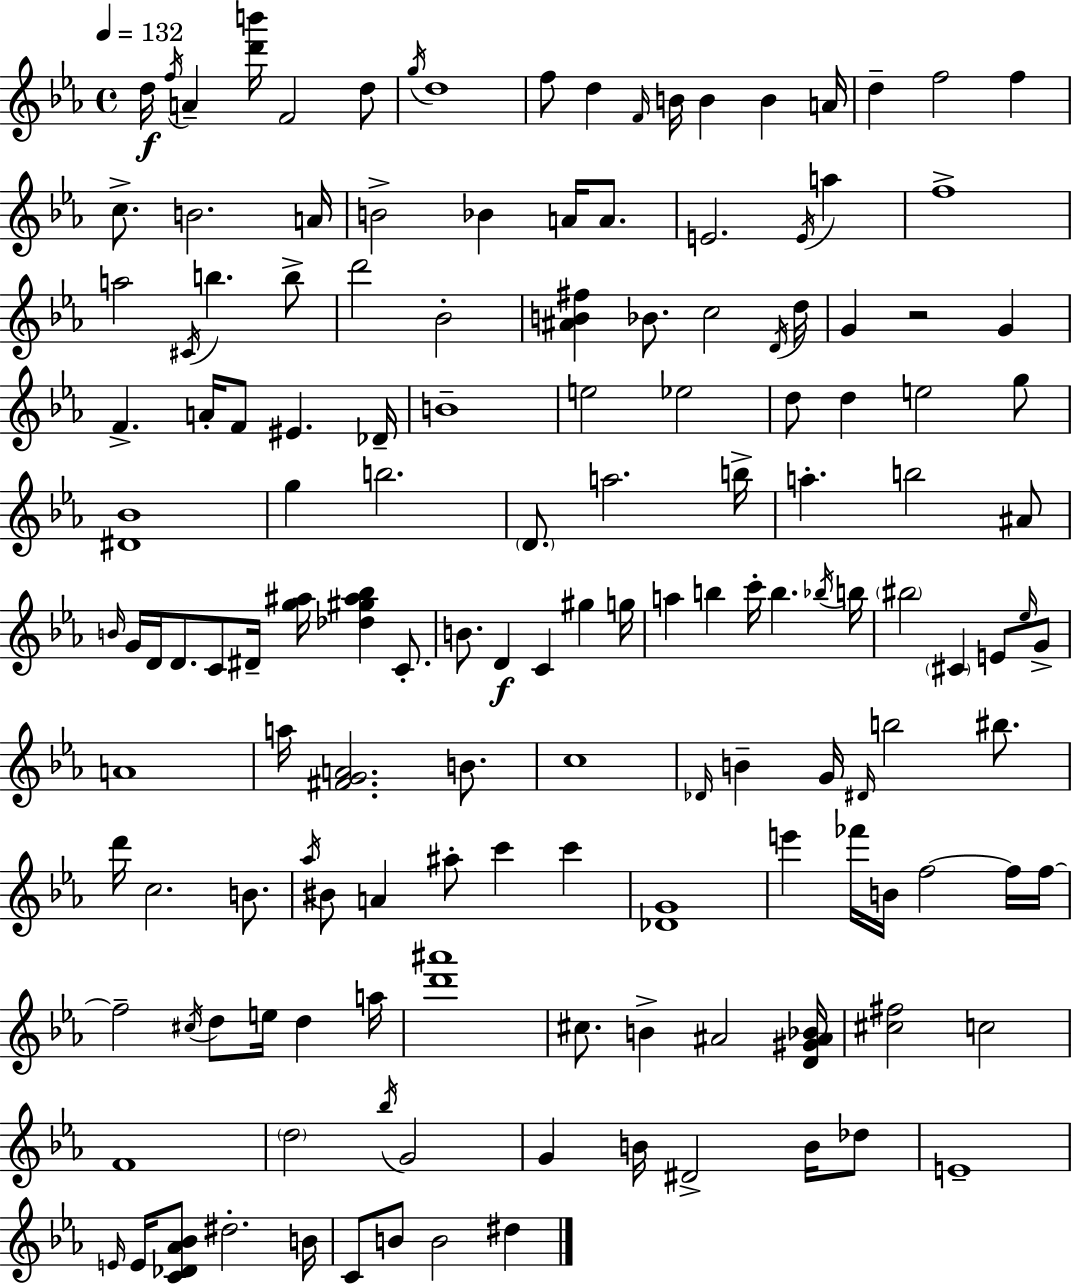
X:1
T:
M:C
L:1/8
Q:1/4=132
K:Cm
!f!d/2 {/f/2} !tenuto!=A2 [d'=b']/2 F4 d | {/g/2} d8 | f d2 {F/2} =B/2 =B2 =B2 =A/2 | !tenuto!d2 f4 f2 |
!accent!c3/2 =B6 =A/2 | !accent!=B4 _B2 =A/2 =A3/2 | =E6 {/=E/2} =a2 | !accent!f8 |
=a4 {/^C/2} =b3 !accent!=b | d'4 .B4 | [^A=B^f]2 _B3/2 c4 {/D/2} d/2 | G2 z4 G2 |
!accent!F3 .=A/2 F ^E3 !tenuto!_D/2 | !tenuto!=B8 | =e4 _e4 | d d2 =e4 g |
[^DB]8 | g2 =b6 | D3/2 =a6 !accent!=b/2 | .=a3 =b4 ^A |
{=B/2} G/2 D/2 D3/2 C !tenuto!^D/2 [g^a]/2 [_d^g^a_b]2 .C3/2 | =B3/2 !f!D2 C2 ^g2 =g/2 | =a2 =b2 .c'/2 =b3 {/_b/2} =b/2 | ^b4 ^C2 =E {_e/2} !accent!G |
=A8 | =a/2 [^FG=A]6 =B3/2 | c8 | {_D/2} !tenuto!=B2 G/2 {^D/2} =b4 ^b3/2 |
d'/2 c6 =B3/2 | {/a/2} ^B =A2 .^a c'2 c'2 | [_DG]8 | =e'2 _f'/2 =B/2 =f4- =f/2 =f/2- |
!tenuto!f4 {/^c/2} d =e/2 d2 =a/2 | [d'^a']8 | ^c3/2 !accent!=B2 ^A4 [D^G^A_B]/2 | [^c^f]4 =c4 |
F8 | d4 {/b/2} G4 | G2 =B/2 !accent!^D4 =B/2 _d | !tenuto!=E8 |
{=E/2} =E/2 [C_DAB] .^d6 =B/2 | C =B =B4 ^d2 |]